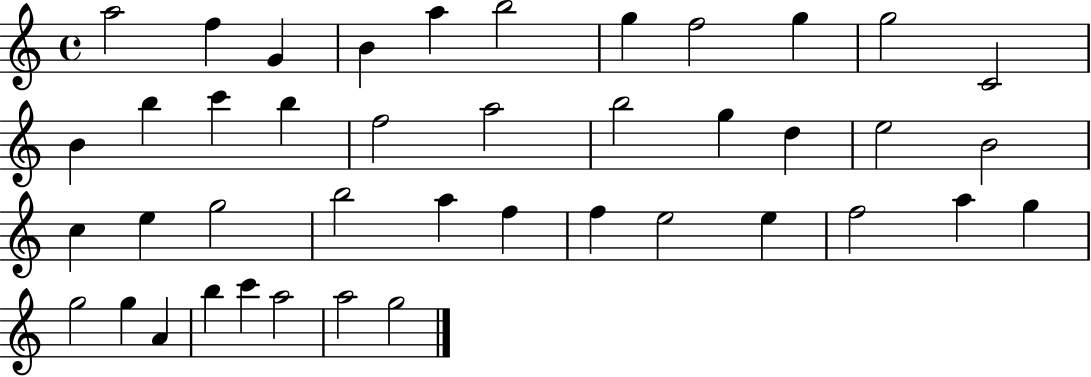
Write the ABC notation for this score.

X:1
T:
M:C
L:1/8
K:C
a4 f2 G2 | B2 a2 b4 | g2 f4 g2 | g4 C4 |
B2 b2 c'2 b2 | f4 a4 | b4 g2 d2 | e4 B4 |
c2 e2 g4 | b4 a2 f2 | f2 e4 e2 | f4 a2 g2 |
g4 g2 A2 | b2 c'2 a4 | a4 g4 |]